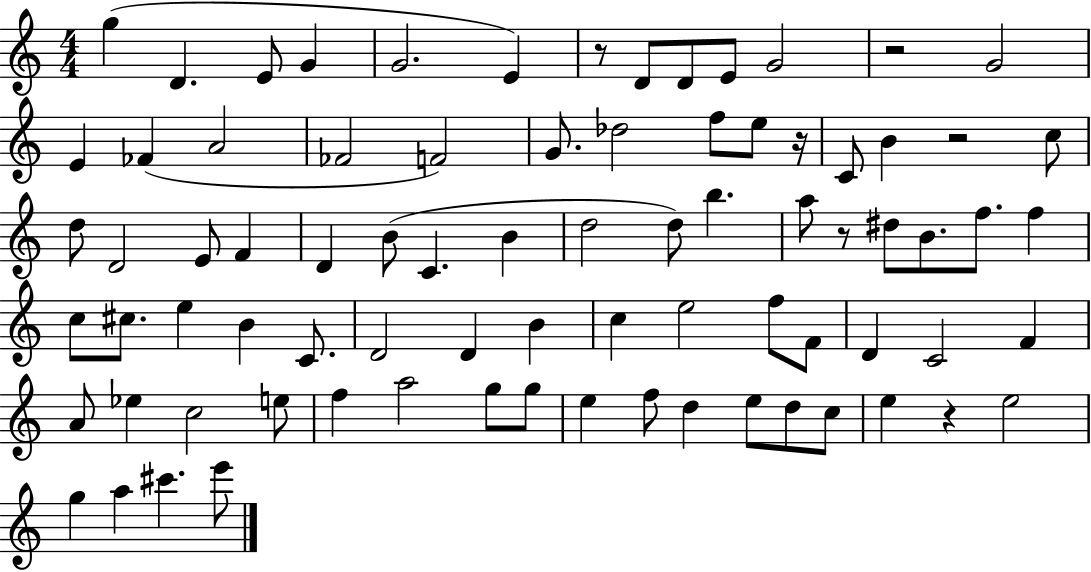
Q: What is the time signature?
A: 4/4